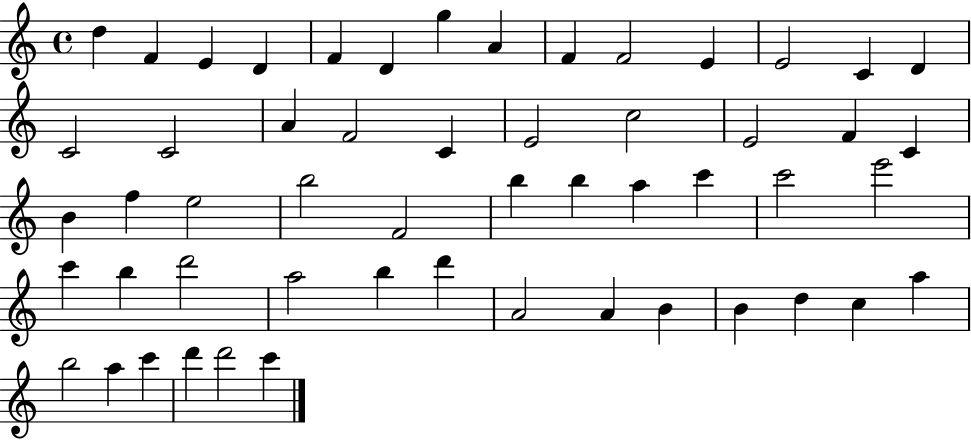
{
  \clef treble
  \time 4/4
  \defaultTimeSignature
  \key c \major
  d''4 f'4 e'4 d'4 | f'4 d'4 g''4 a'4 | f'4 f'2 e'4 | e'2 c'4 d'4 | \break c'2 c'2 | a'4 f'2 c'4 | e'2 c''2 | e'2 f'4 c'4 | \break b'4 f''4 e''2 | b''2 f'2 | b''4 b''4 a''4 c'''4 | c'''2 e'''2 | \break c'''4 b''4 d'''2 | a''2 b''4 d'''4 | a'2 a'4 b'4 | b'4 d''4 c''4 a''4 | \break b''2 a''4 c'''4 | d'''4 d'''2 c'''4 | \bar "|."
}